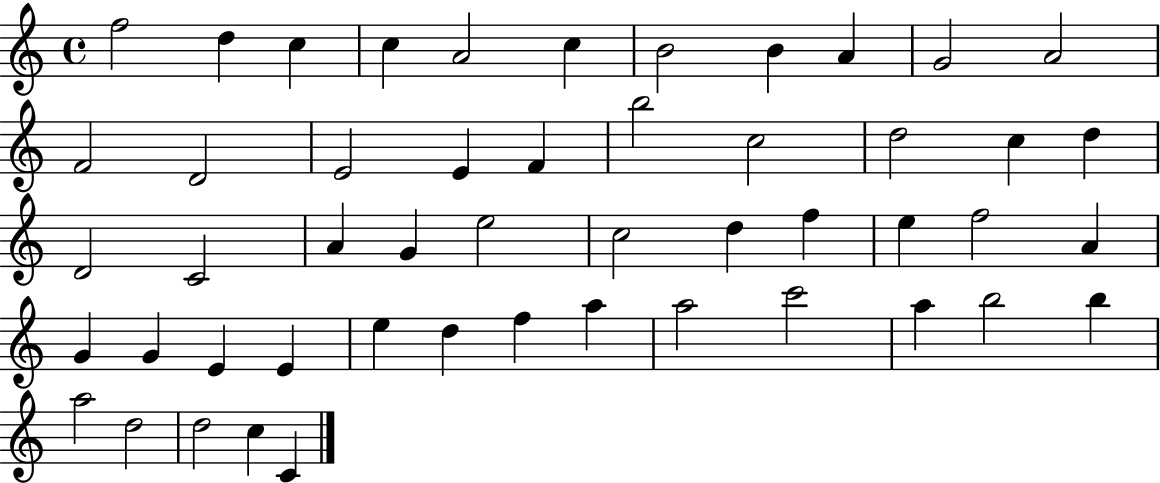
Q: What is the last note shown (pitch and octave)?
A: C4